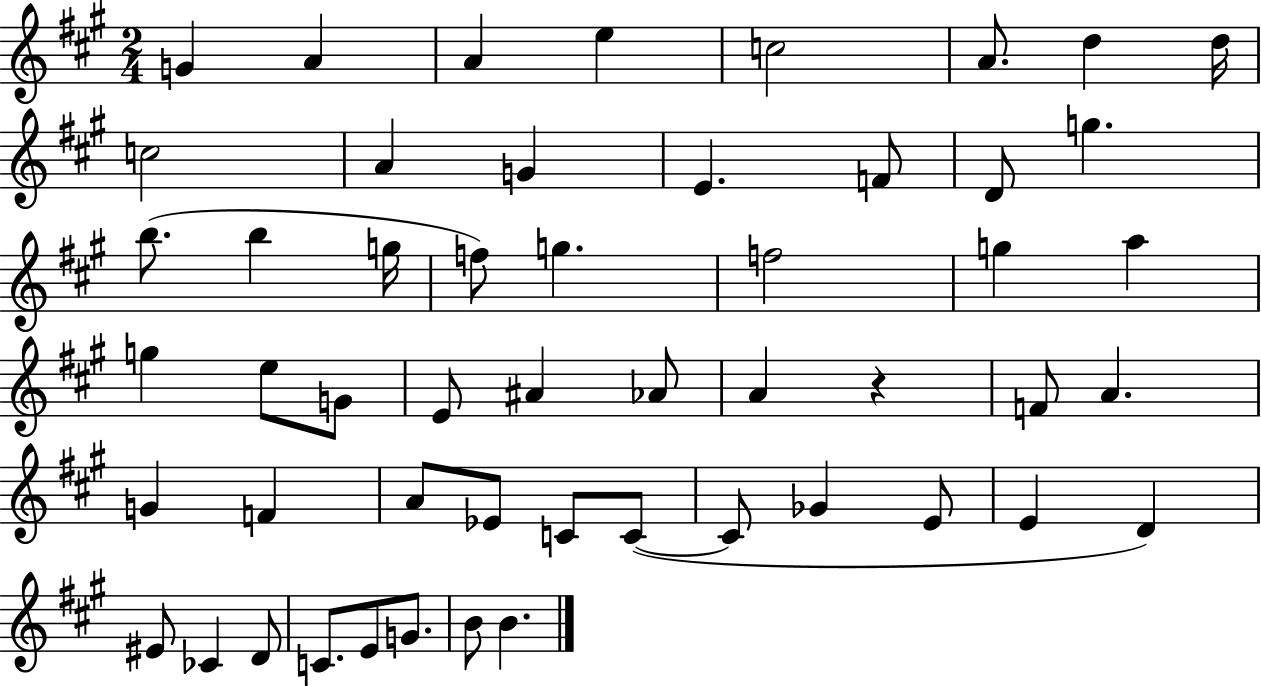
G4/q A4/q A4/q E5/q C5/h A4/e. D5/q D5/s C5/h A4/q G4/q E4/q. F4/e D4/e G5/q. B5/e. B5/q G5/s F5/e G5/q. F5/h G5/q A5/q G5/q E5/e G4/e E4/e A#4/q Ab4/e A4/q R/q F4/e A4/q. G4/q F4/q A4/e Eb4/e C4/e C4/e C4/e Gb4/q E4/e E4/q D4/q E#4/e Cb4/q D4/e C4/e. E4/e G4/e. B4/e B4/q.